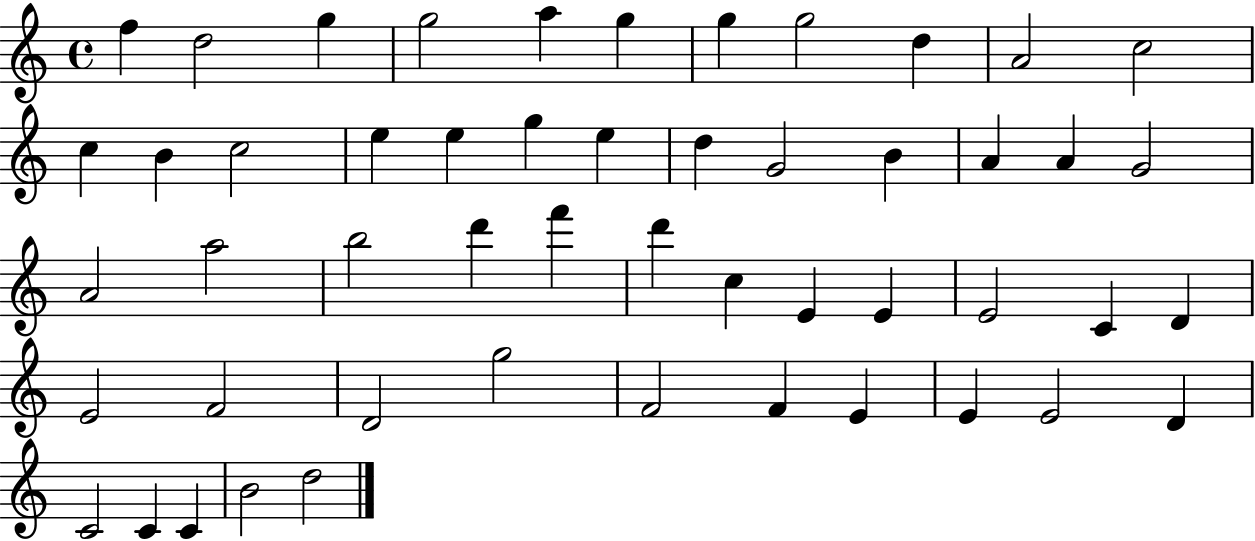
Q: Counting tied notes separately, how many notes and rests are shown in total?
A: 51